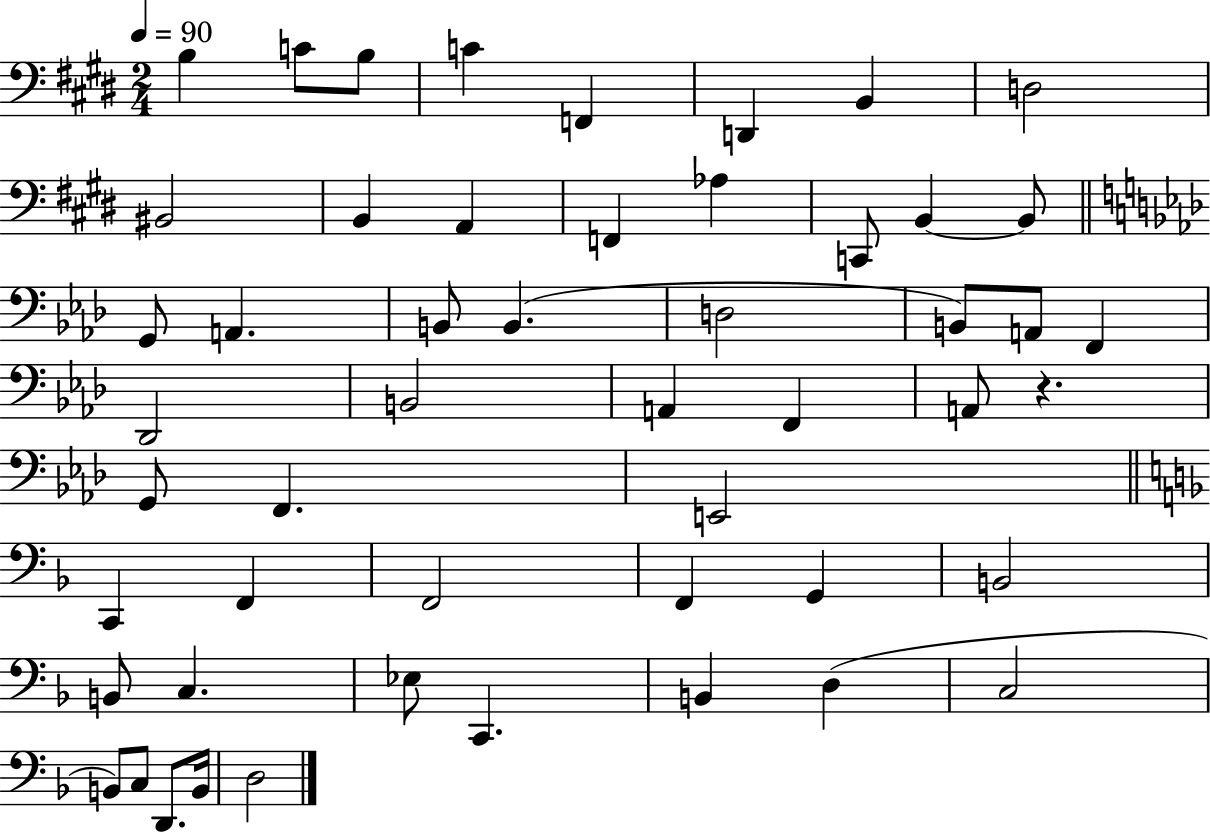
X:1
T:
M:2/4
L:1/8
Q:1/4=90
K:E clef=bass
B,2 =C B, | =C2 =F,,2 | =D,,2 B,,2 | =D,4 |
^B,,4 | B,,2 A,,2 | =F,,2 _A,2 | =C,, B,,2- B,, ||
K:Fm clef=bass
G,, =A,,3 | =B,, (=B,,3 | =D,4 | =B,,) =A,, F,,2 |
D,,4 | =B,,4 | =A,,2 F,,2 | =A,, z3 |
G,, F,,3 | =E,,4 ||
K:Dm clef=bass
C,,2 F,,2 | F,,4 | F,,2 G,,2 | =B,,4 |
=B,, C,3 | _E, C,,3 | =B,,2 (D,2 | C,4 |
=B,,) C, D,,3/2 =B,,/2 | D,4 |]